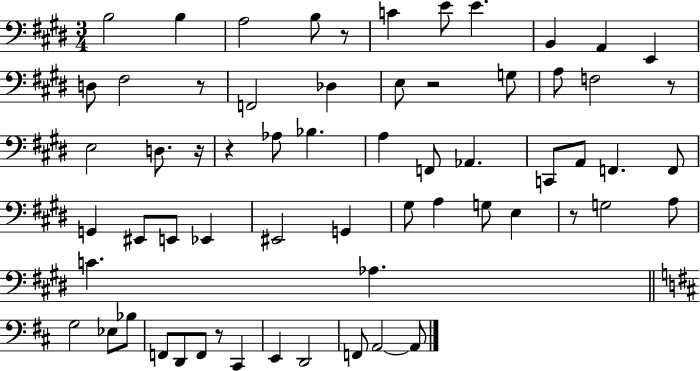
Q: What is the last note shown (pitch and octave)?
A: A2